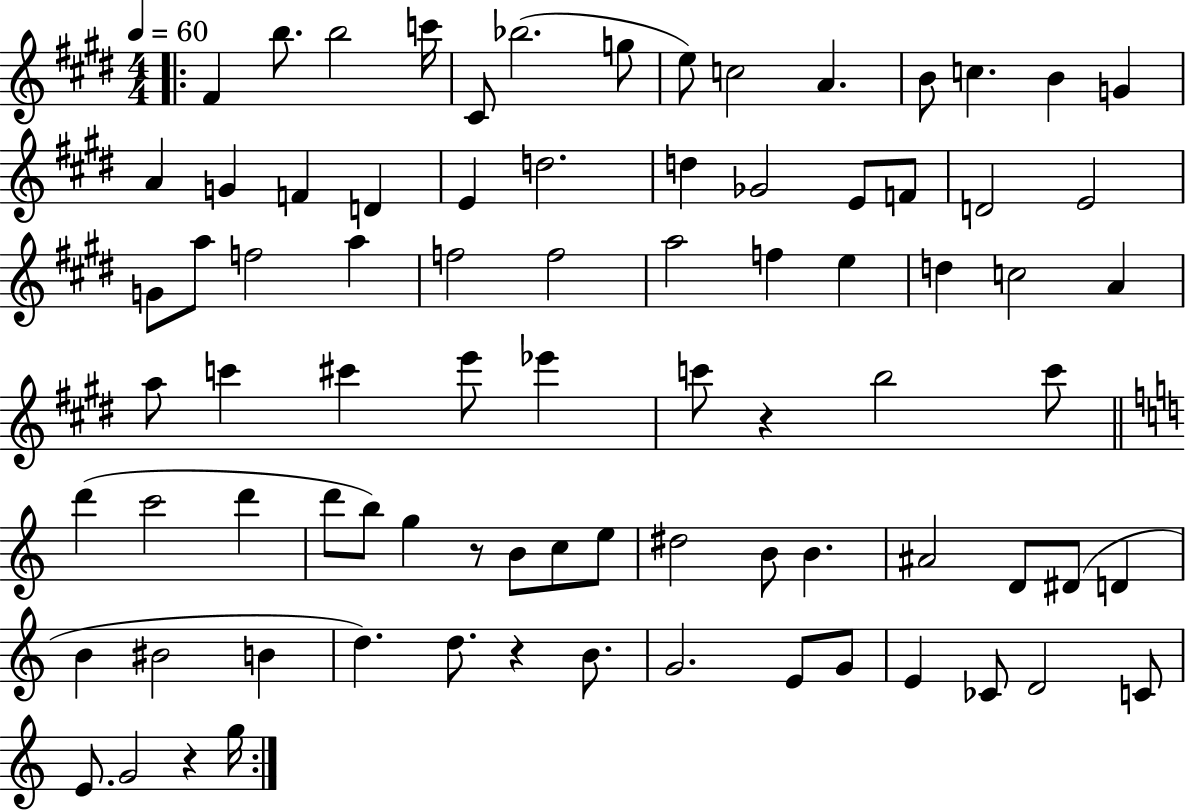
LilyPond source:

{
  \clef treble
  \numericTimeSignature
  \time 4/4
  \key e \major
  \tempo 4 = 60
  \repeat volta 2 { \bar ".|:" fis'4 b''8. b''2 c'''16 | cis'8 bes''2.( g''8 | e''8) c''2 a'4. | b'8 c''4. b'4 g'4 | \break a'4 g'4 f'4 d'4 | e'4 d''2. | d''4 ges'2 e'8 f'8 | d'2 e'2 | \break g'8 a''8 f''2 a''4 | f''2 f''2 | a''2 f''4 e''4 | d''4 c''2 a'4 | \break a''8 c'''4 cis'''4 e'''8 ees'''4 | c'''8 r4 b''2 c'''8 | \bar "||" \break \key c \major d'''4( c'''2 d'''4 | d'''8 b''8) g''4 r8 b'8 c''8 e''8 | dis''2 b'8 b'4. | ais'2 d'8 dis'8( d'4 | \break b'4 bis'2 b'4 | d''4.) d''8. r4 b'8. | g'2. e'8 g'8 | e'4 ces'8 d'2 c'8 | \break e'8. g'2 r4 g''16 | }
}